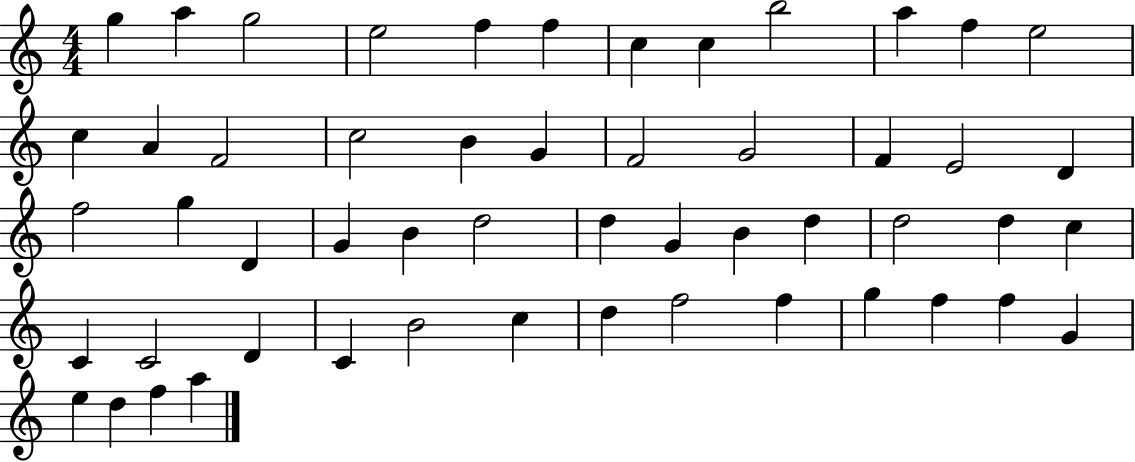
{
  \clef treble
  \numericTimeSignature
  \time 4/4
  \key c \major
  g''4 a''4 g''2 | e''2 f''4 f''4 | c''4 c''4 b''2 | a''4 f''4 e''2 | \break c''4 a'4 f'2 | c''2 b'4 g'4 | f'2 g'2 | f'4 e'2 d'4 | \break f''2 g''4 d'4 | g'4 b'4 d''2 | d''4 g'4 b'4 d''4 | d''2 d''4 c''4 | \break c'4 c'2 d'4 | c'4 b'2 c''4 | d''4 f''2 f''4 | g''4 f''4 f''4 g'4 | \break e''4 d''4 f''4 a''4 | \bar "|."
}